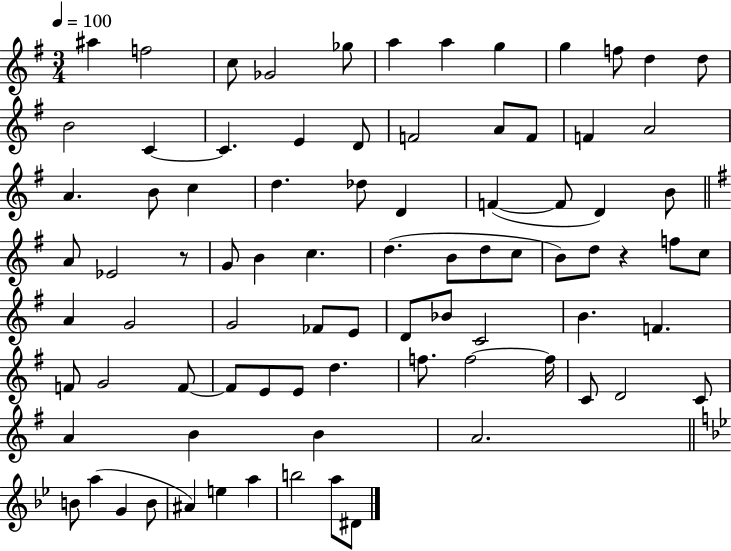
X:1
T:
M:3/4
L:1/8
Q:1/4=100
K:G
^a2 =f4 | c _G4 _g | a2 a2 g2 | g2 =f d2 d |
B4 C2- | C3 E2 D | =F4 A =F | =F2 A4 |
A3 B c2 | d3 _d =D2 | (=F2- =F D2) B ||
K:Em
A _E4 z | G B2 c3 | (d3 B d c | B) d z2 =f c |
A2 G4 | G4 _F E | D _B C4 | B3 =F3 |
=F G4 =F- | =F E E d3 | =f3/2 =f4- =f/2 | C D4 C |
A2 B2 B2 | A6 ||
K:Gm
=B (a2 G2 =B | ^A2) =e2 =a2 | =b4 a ^D |]